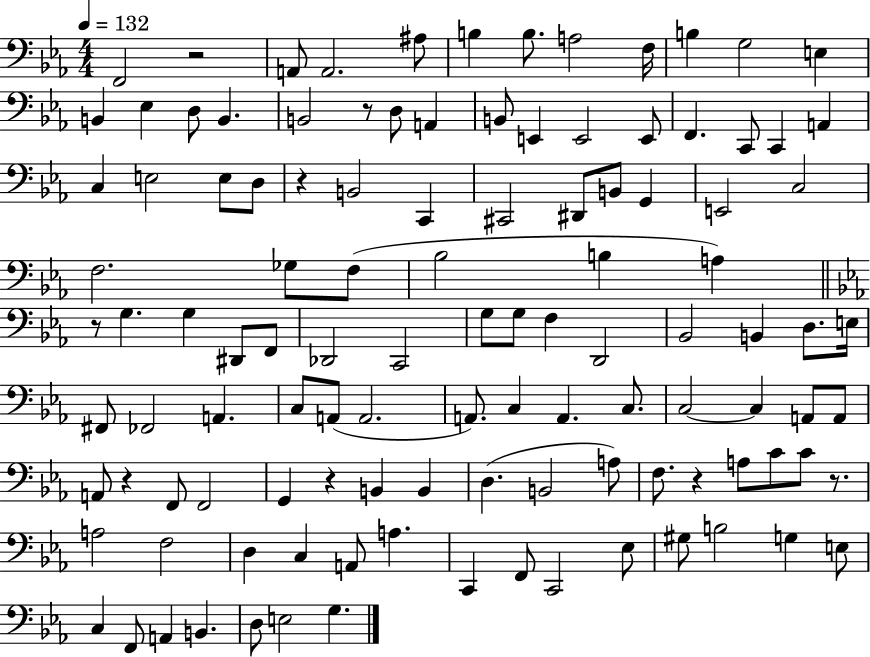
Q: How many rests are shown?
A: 8